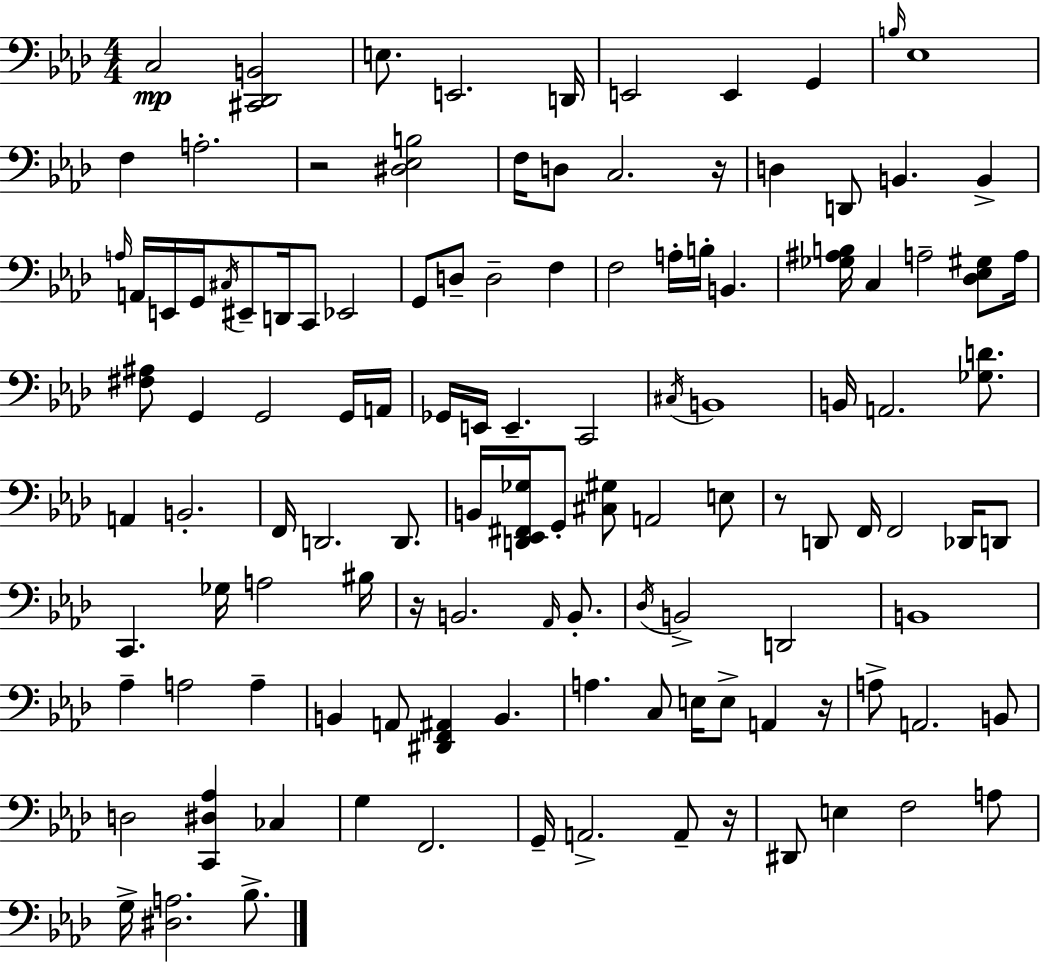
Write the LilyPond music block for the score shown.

{
  \clef bass
  \numericTimeSignature
  \time 4/4
  \key aes \major
  c2\mp <cis, des, b,>2 | e8. e,2. d,16 | e,2 e,4 g,4 | \grace { b16 } ees1 | \break f4 a2.-. | r2 <dis ees b>2 | f16 d8 c2. r16 | d4 d,8 b,4. b,4-> | \break \grace { a16 } a,16 e,16 g,16 \acciaccatura { cis16 } eis,8-- d,16 c,8 ees,2 | g,8 d8-- d2-- f4 | f2 a16-. b16-. b,4. | <ges ais b>16 c4 a2-- <des ees gis>8 a16 | \break <fis ais>8 g,4 g,2 g,16 a,16 | ges,16 e,16 e,4.-- c,2 | \acciaccatura { cis16 } b,1 | b,16 a,2. <ges d'>8. | \break a,4 b,2.-. | f,16 d,2. d,8. | b,16 <d, ees, fis, ges>16 g,8-. <cis gis>8 a,2 e8 | r8 d,8 f,16 f,2 des,16 d,8 | \break c,4. ges16 a2 bis16 | r16 b,2. \grace { aes,16 } b,8.-. | \acciaccatura { des16 } b,2-> d,2 | b,1 | \break aes4-- a2 a4-- | b,4 a,8 <dis, f, ais,>4 b,4. | a4. c8 e16 e8-> a,4 r16 | a8-> a,2. b,8 | \break d2 <c, dis aes>4 ces4 | g4 f,2. | g,16-- a,2.-> a,8-- r16 | dis,8 e4 f2 a8 | \break g16-> <dis a>2. bes8.-> | \bar "|."
}